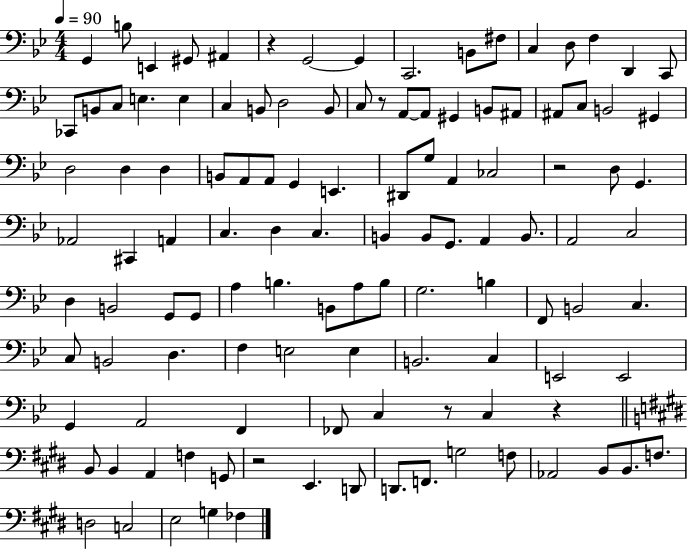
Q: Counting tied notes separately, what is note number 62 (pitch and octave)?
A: D3